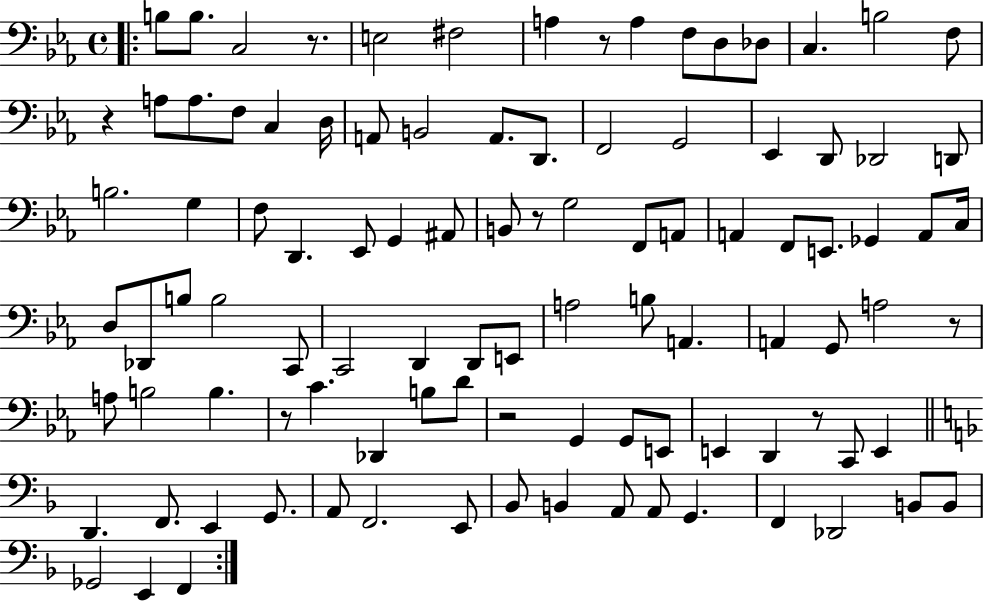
B3/e B3/e. C3/h R/e. E3/h F#3/h A3/q R/e A3/q F3/e D3/e Db3/e C3/q. B3/h F3/e R/q A3/e A3/e. F3/e C3/q D3/s A2/e B2/h A2/e. D2/e. F2/h G2/h Eb2/q D2/e Db2/h D2/e B3/h. G3/q F3/e D2/q. Eb2/e G2/q A#2/e B2/e R/e G3/h F2/e A2/e A2/q F2/e E2/e. Gb2/q A2/e C3/s D3/e Db2/e B3/e B3/h C2/e C2/h D2/q D2/e E2/e A3/h B3/e A2/q. A2/q G2/e A3/h R/e A3/e B3/h B3/q. R/e C4/q. Db2/q B3/e D4/e R/h G2/q G2/e E2/e E2/q D2/q R/e C2/e E2/q D2/q. F2/e. E2/q G2/e. A2/e F2/h. E2/e Bb2/e B2/q A2/e A2/e G2/q. F2/q Db2/h B2/e B2/e Gb2/h E2/q F2/q